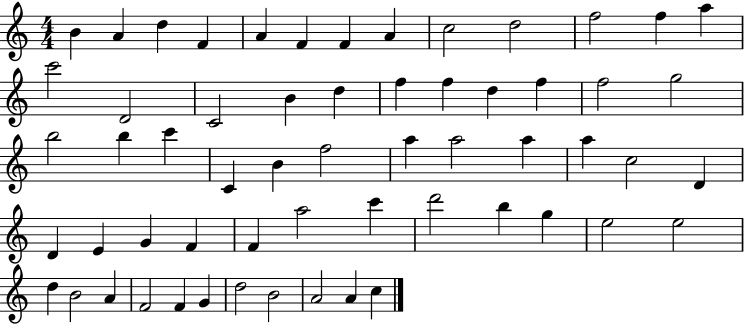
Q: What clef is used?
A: treble